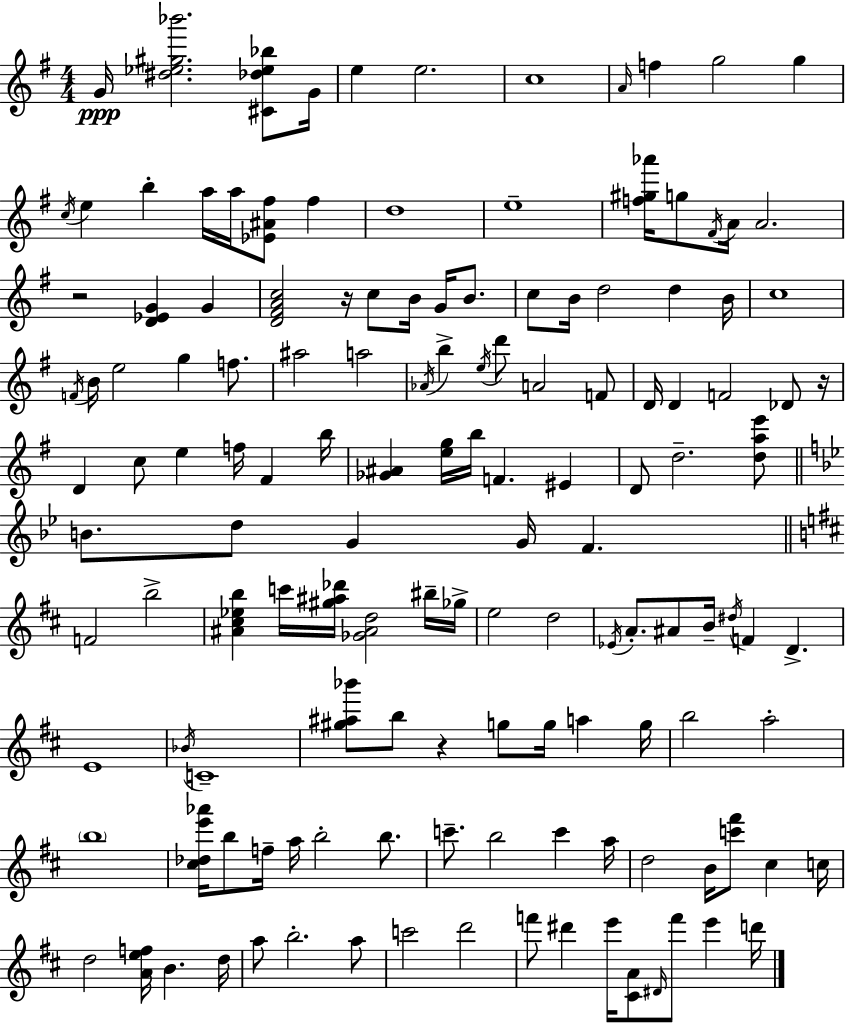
X:1
T:
M:4/4
L:1/8
K:G
!ppp!G/2 [^d_e^g_b']6 [^C_d_e_b] =G/2 | e2 e6 | c8 | {A/2} =f2 g4 g2 |
{/c/2} e2 .b2 a/2 a/2 [_E^Af] f2 | d8 | !tenuto!e8 | [=f^g_a']/2 =g {/^F/2} =A/2 =A6 |
z4 [D_EG]2 G2 | [DFAc]4 z/2 c B/2 G/2 B3/2 | c B/2 d4 d2 B/2 | c8 |
{/=F/2} B/2 e4 g2 =f3/2 | ^a4 =a4 | {/_A/2} !accent!b2 {/e/2} d' =A4 =F | D/2 D2 =F4 _D z/2 |
D2 c e2 =f/2 ^F2 b/2 | [_G^A]2 [e=g]/2 b/2 =F3 ^E2 | D !tenuto!d6 [dae'] ||
K:Gm
=B3/2 d G2 G/2 F3 ||
K:Bm
=F4 !accent!b4 | [^Ac_eb]2 =c'/2 [^g^a_d']/2 [_G^A=d]4 !tenuto!^b/2 !accent!_g/2 | e4 d4 | {/_E/2} .A3/2 ^A !tenuto!B/2 {/^d/2} =F2 !accent!=D3 |
E8 | {/_B/2} !tenuto!=C8 | [^g^a_b'] =b z2 =g =g/2 =a2 =g/2 | b4 .a4 |
b8 | [c_de'_a']/2 b !tenuto!=f/2 =a/2 .b4 b3/2 | !tenuto!=c'3/2 b4 =c'2 a/2 | d4 B/2 [=c'f'] ^c2 =c/2 |
d4 [Ae=f]/2 B3 d/2 | a .b6 a | =c'4 d'4 | =f' ^d'2 e'/2 [CA] {^D/2} =f' e'2 =d'/2 |]